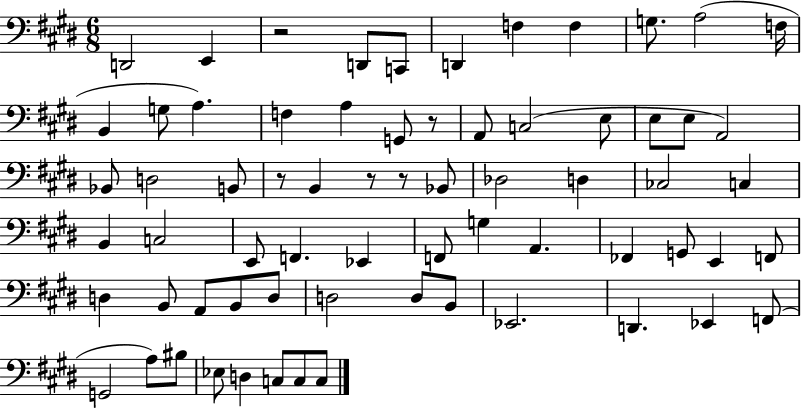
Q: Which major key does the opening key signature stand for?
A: E major